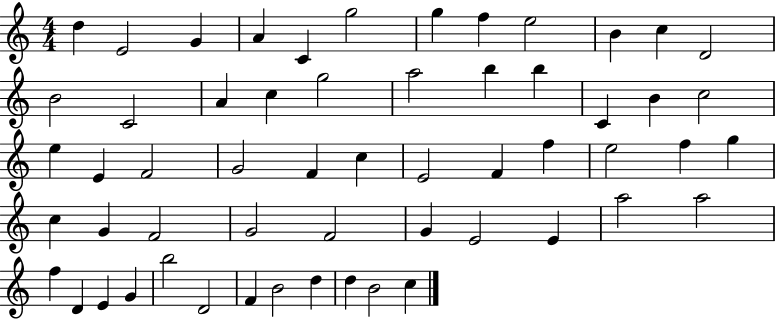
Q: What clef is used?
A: treble